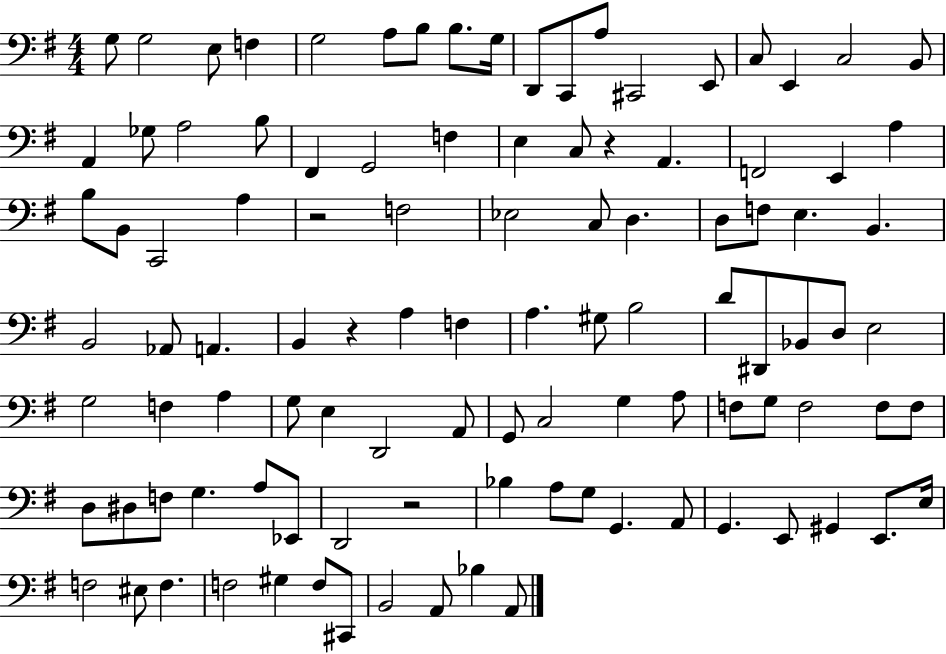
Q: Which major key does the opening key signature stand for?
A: G major